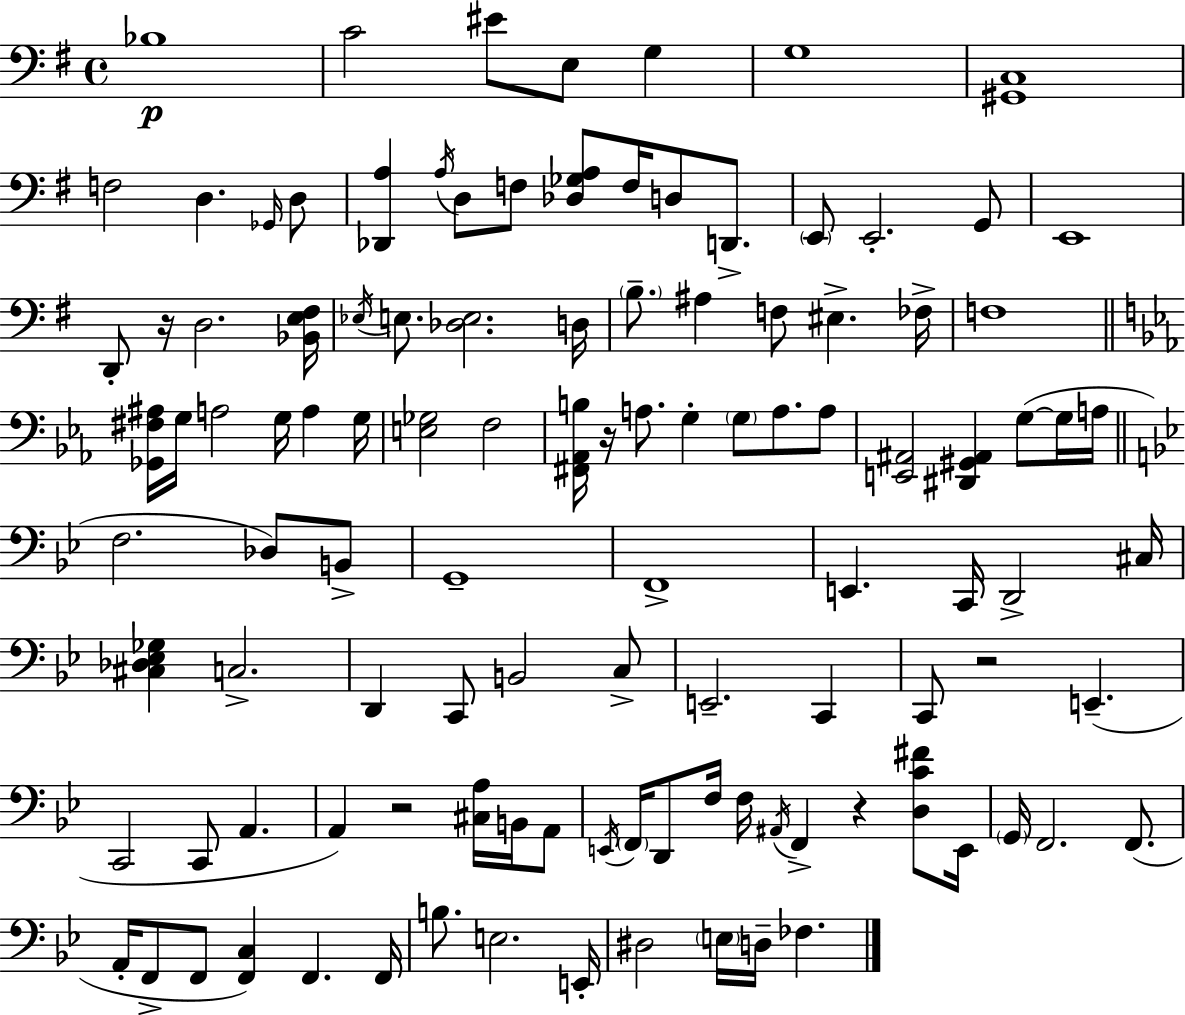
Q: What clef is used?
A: bass